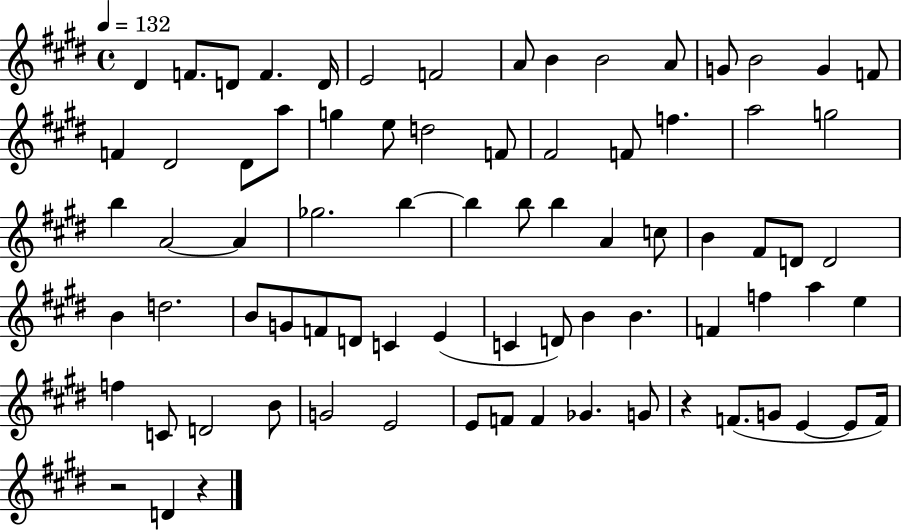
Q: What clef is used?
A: treble